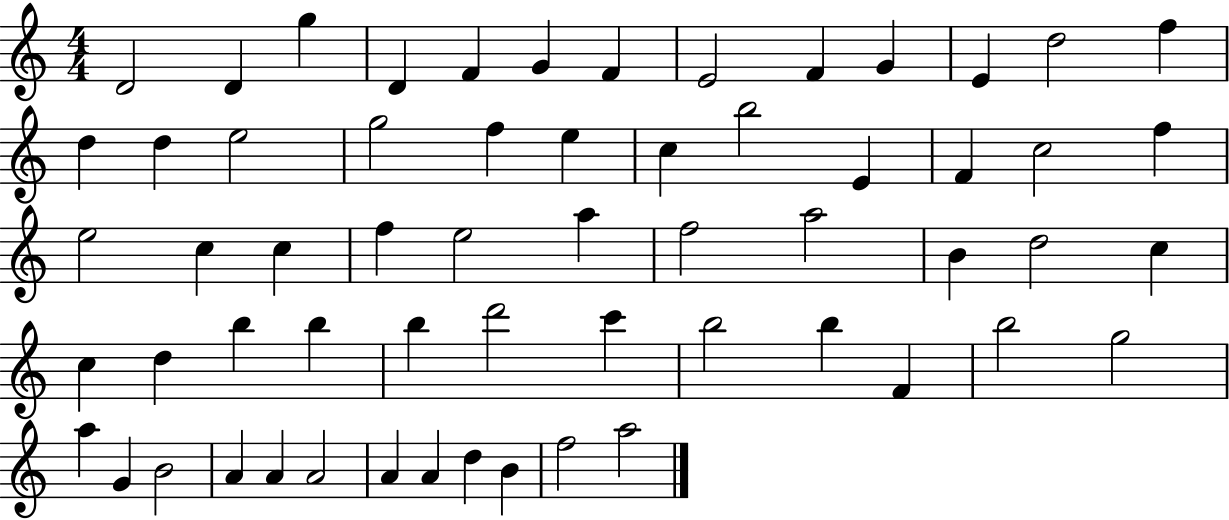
{
  \clef treble
  \numericTimeSignature
  \time 4/4
  \key c \major
  d'2 d'4 g''4 | d'4 f'4 g'4 f'4 | e'2 f'4 g'4 | e'4 d''2 f''4 | \break d''4 d''4 e''2 | g''2 f''4 e''4 | c''4 b''2 e'4 | f'4 c''2 f''4 | \break e''2 c''4 c''4 | f''4 e''2 a''4 | f''2 a''2 | b'4 d''2 c''4 | \break c''4 d''4 b''4 b''4 | b''4 d'''2 c'''4 | b''2 b''4 f'4 | b''2 g''2 | \break a''4 g'4 b'2 | a'4 a'4 a'2 | a'4 a'4 d''4 b'4 | f''2 a''2 | \break \bar "|."
}